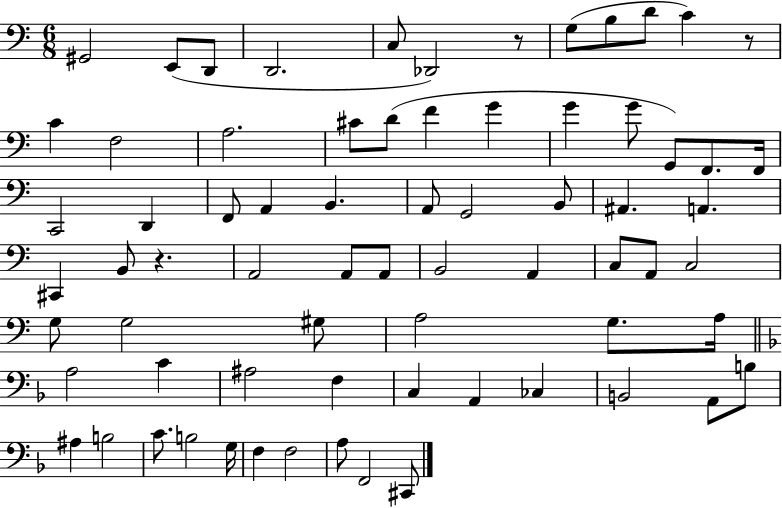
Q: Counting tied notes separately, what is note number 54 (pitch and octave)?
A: A2